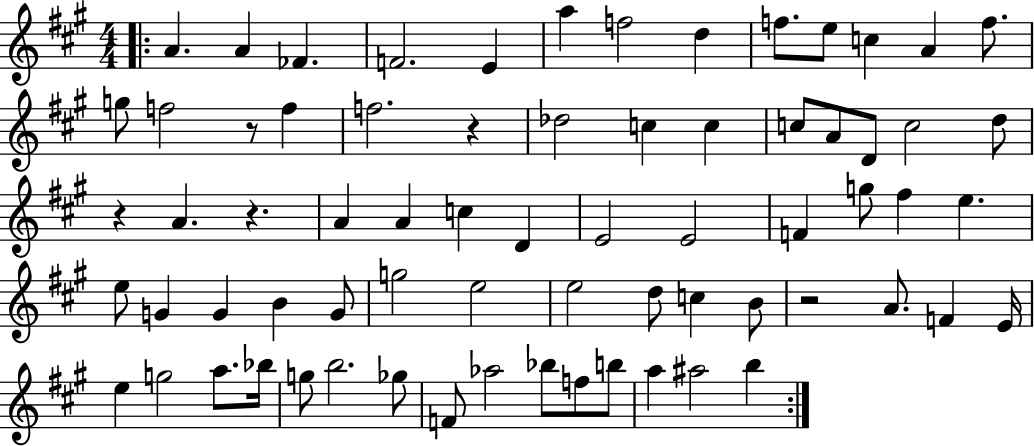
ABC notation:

X:1
T:
M:4/4
L:1/8
K:A
|: A3 A2 _F3 | =F6 E2 | a2 =f4 d2 | =f3/2 e =c2 A2 =f3/2 |
=g =f4 z =f2 | =f6 z2 | _d4 =c2 =c2 | =c A D =c4 d |
z2 A3 z3 | A2 A2 =c2 D2 | E4 E4 | =F2 =g ^f2 e3 |
e =G2 =G2 B2 =G | =g4 e4 | e4 d =c2 B | z4 A3/2 =F2 E/2 |
e2 =g4 a3/2 _b/2 | =g b6 _g | =F _a4 _b =f =b | a2 ^a4 b2 :|